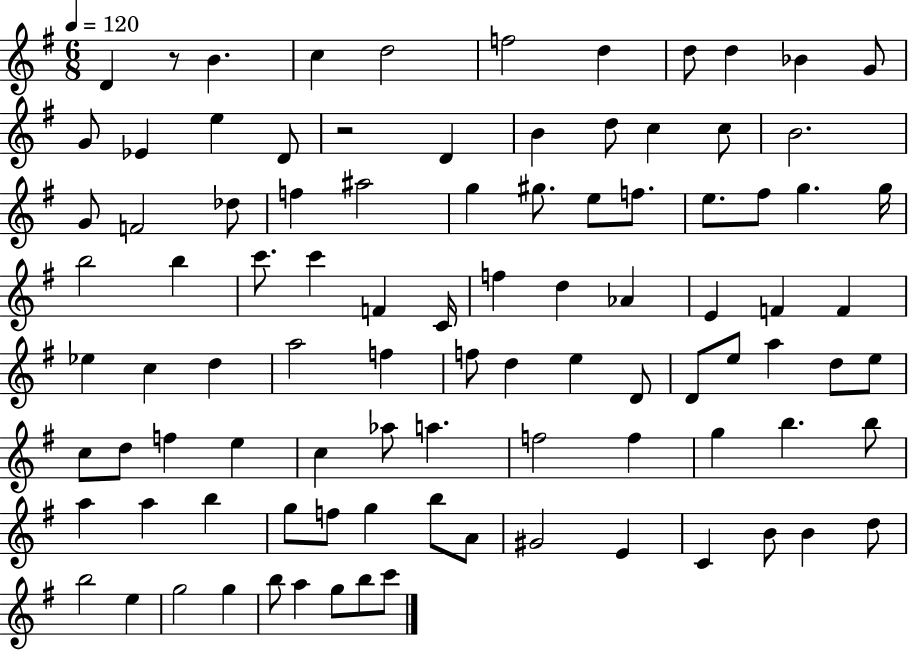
D4/q R/e B4/q. C5/q D5/h F5/h D5/q D5/e D5/q Bb4/q G4/e G4/e Eb4/q E5/q D4/e R/h D4/q B4/q D5/e C5/q C5/e B4/h. G4/e F4/h Db5/e F5/q A#5/h G5/q G#5/e. E5/e F5/e. E5/e. F#5/e G5/q. G5/s B5/h B5/q C6/e. C6/q F4/q C4/s F5/q D5/q Ab4/q E4/q F4/q F4/q Eb5/q C5/q D5/q A5/h F5/q F5/e D5/q E5/q D4/e D4/e E5/e A5/q D5/e E5/e C5/e D5/e F5/q E5/q C5/q Ab5/e A5/q. F5/h F5/q G5/q B5/q. B5/e A5/q A5/q B5/q G5/e F5/e G5/q B5/e A4/e G#4/h E4/q C4/q B4/e B4/q D5/e B5/h E5/q G5/h G5/q B5/e A5/q G5/e B5/e C6/e